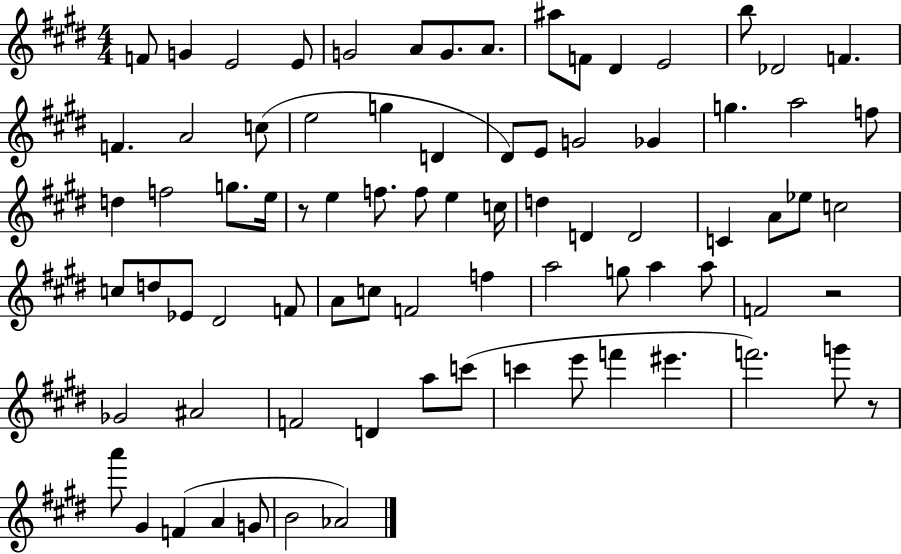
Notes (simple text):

F4/e G4/q E4/h E4/e G4/h A4/e G4/e. A4/e. A#5/e F4/e D#4/q E4/h B5/e Db4/h F4/q. F4/q. A4/h C5/e E5/h G5/q D4/q D#4/e E4/e G4/h Gb4/q G5/q. A5/h F5/e D5/q F5/h G5/e. E5/s R/e E5/q F5/e. F5/e E5/q C5/s D5/q D4/q D4/h C4/q A4/e Eb5/e C5/h C5/e D5/e Eb4/e D#4/h F4/e A4/e C5/e F4/h F5/q A5/h G5/e A5/q A5/e F4/h R/h Gb4/h A#4/h F4/h D4/q A5/e C6/e C6/q E6/e F6/q E#6/q. F6/h. G6/e R/e A6/e G#4/q F4/q A4/q G4/e B4/h Ab4/h